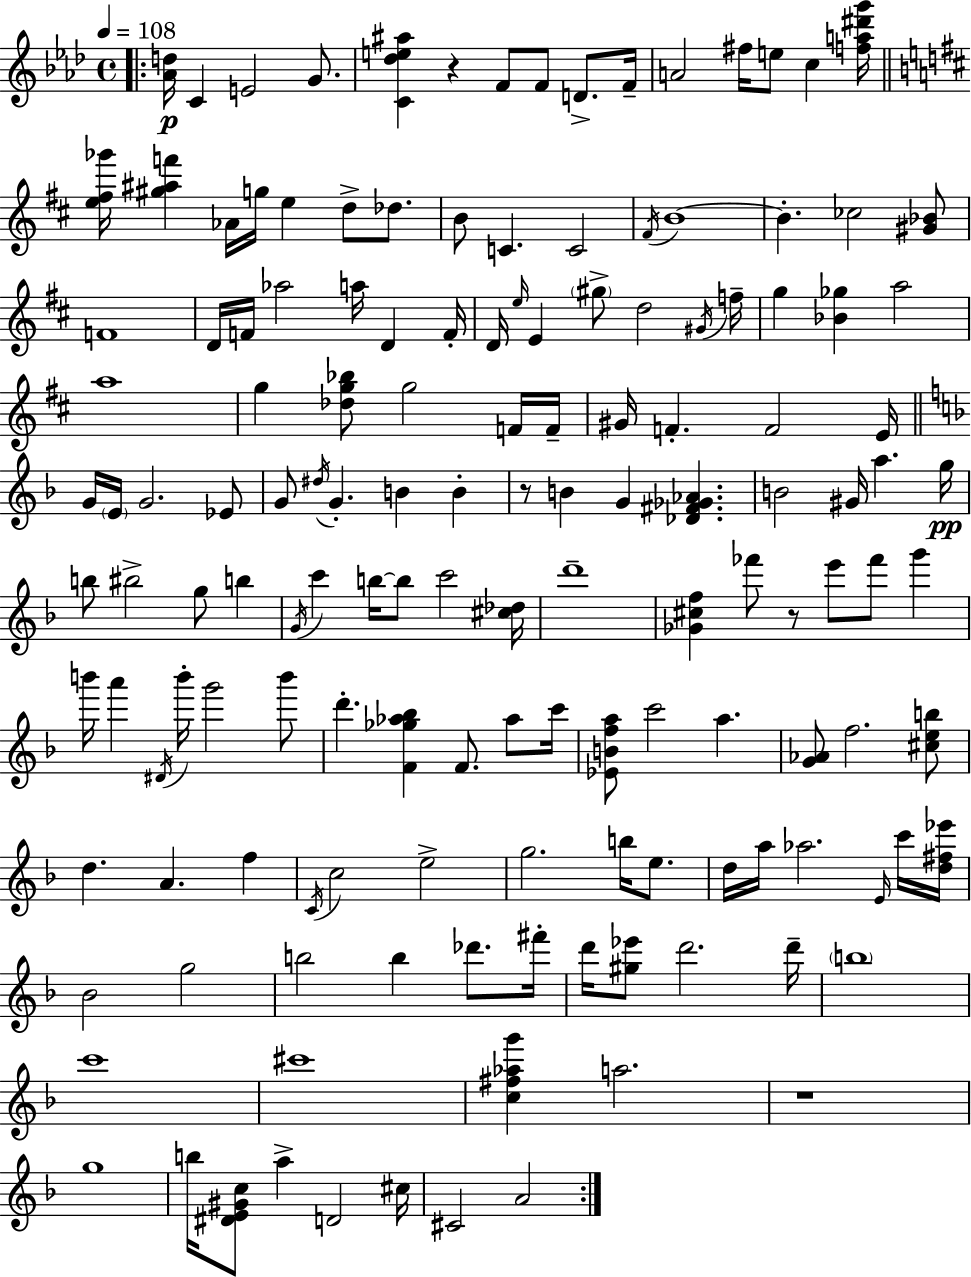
[Ab4,D5]/s C4/q E4/h G4/e. [C4,Db5,E5,A#5]/q R/q F4/e F4/e D4/e. F4/s A4/h F#5/s E5/e C5/q [F5,A5,D#6,G6]/s [E5,F#5,Gb6]/s [G#5,A#5,F6]/q Ab4/s G5/s E5/q D5/e Db5/e. B4/e C4/q. C4/h {F#4/s} B4/w B4/q. Cb5/h [G#4,Bb4]/e F4/w D4/s F4/s Ab5/h A5/s D4/q F4/s D4/s {E5/s} E4/q G#5/e D5/h {G#4/s} F5/s G5/q [Bb4,Gb5]/q A5/h A5/w G5/q [Db5,G5,Bb5]/e G5/h F4/s F4/s G#4/s F4/q. F4/h E4/s G4/s E4/s G4/h. Eb4/e G4/e {D#5/s} G4/q. B4/q B4/q R/e B4/q G4/q [Db4,F#4,Gb4,Ab4]/q. B4/h G#4/s A5/q. G5/s B5/e B#5/h G5/e B5/q {G4/s} C6/q B5/s B5/e C6/h [C#5,Db5]/s D6/w [Gb4,C#5,F5]/q Fb6/e R/e E6/e Fb6/e G6/q B6/s A6/q {D#4/s} B6/s G6/h B6/e D6/q. [F4,Gb5,Ab5,Bb5]/q F4/e. Ab5/e C6/s [Eb4,B4,F5,A5]/e C6/h A5/q. [G4,Ab4]/e F5/h. [C#5,E5,B5]/e D5/q. A4/q. F5/q {C4/s} C5/h E5/h G5/h. B5/s E5/e. D5/s A5/s Ab5/h. {E4/s} C6/s [D5,F#5,Eb6]/s Bb4/h G5/h B5/h B5/q Db6/e. F#6/s D6/s [G#5,Eb6]/e D6/h. D6/s B5/w C6/w C#6/w [C5,F#5,Ab5,G6]/q A5/h. R/w G5/w B5/s [D#4,E4,G#4,C5]/e A5/q D4/h C#5/s C#4/h A4/h